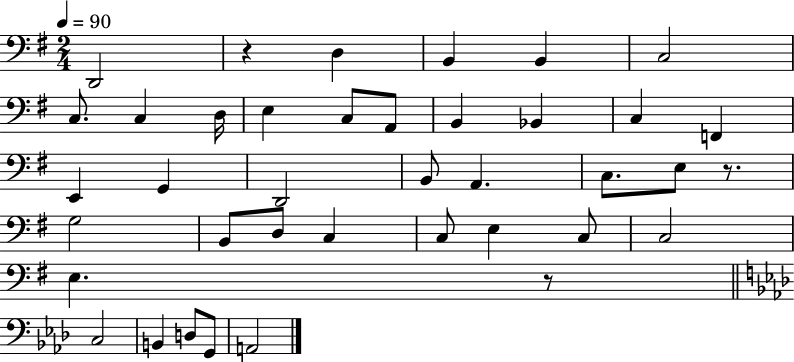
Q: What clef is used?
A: bass